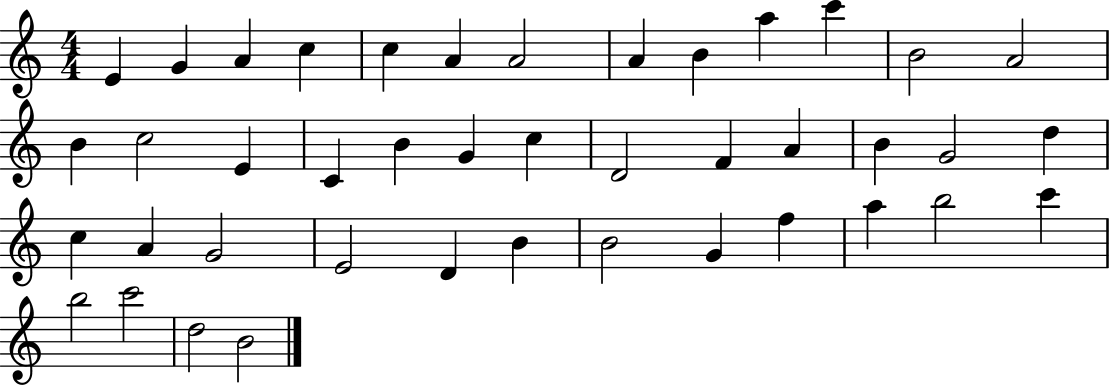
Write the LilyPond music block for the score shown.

{
  \clef treble
  \numericTimeSignature
  \time 4/4
  \key c \major
  e'4 g'4 a'4 c''4 | c''4 a'4 a'2 | a'4 b'4 a''4 c'''4 | b'2 a'2 | \break b'4 c''2 e'4 | c'4 b'4 g'4 c''4 | d'2 f'4 a'4 | b'4 g'2 d''4 | \break c''4 a'4 g'2 | e'2 d'4 b'4 | b'2 g'4 f''4 | a''4 b''2 c'''4 | \break b''2 c'''2 | d''2 b'2 | \bar "|."
}